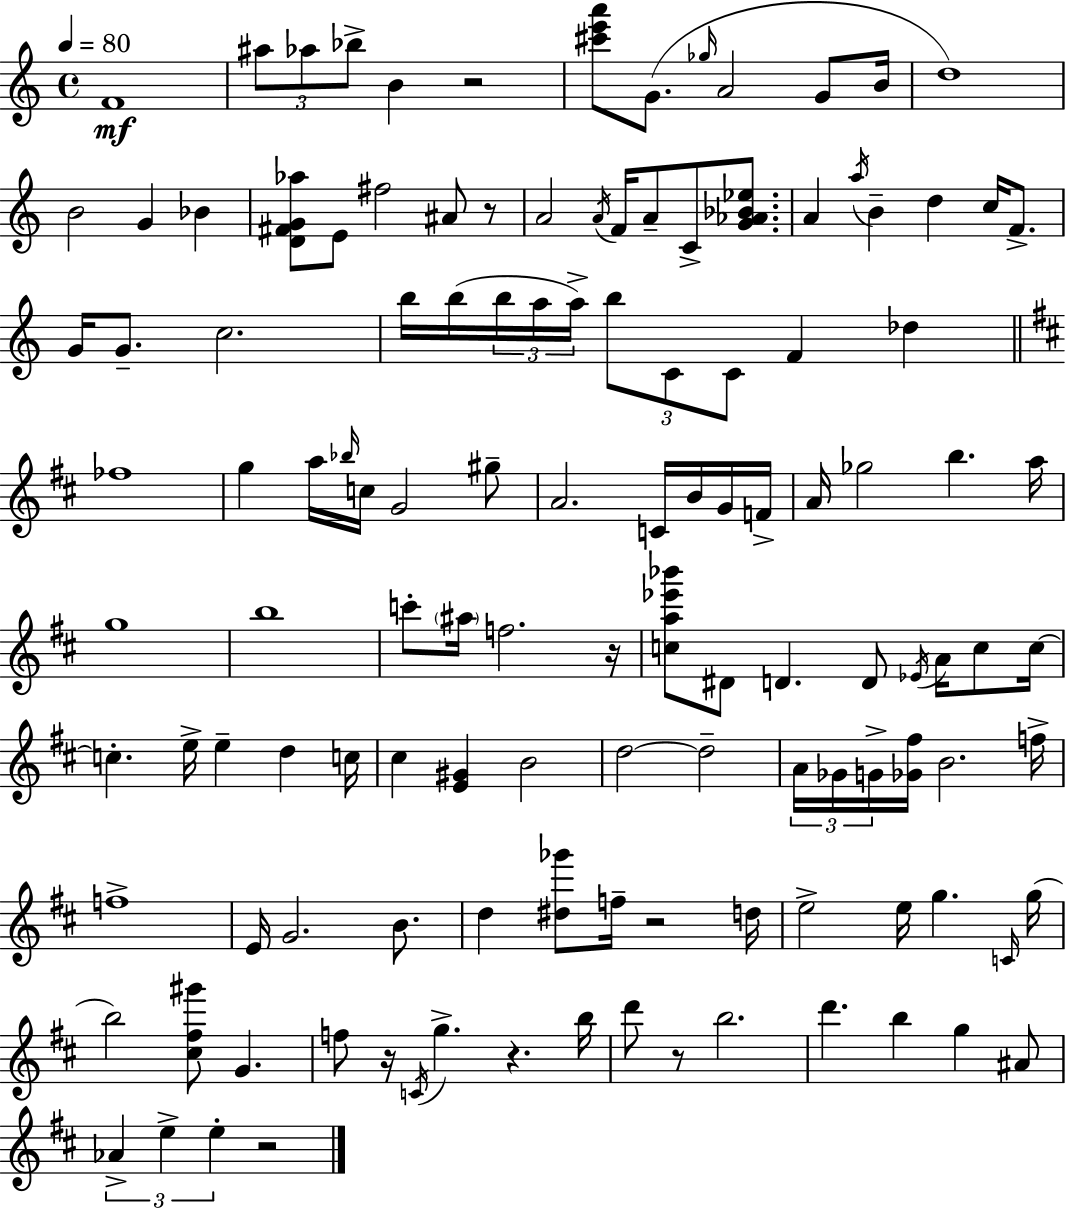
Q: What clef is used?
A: treble